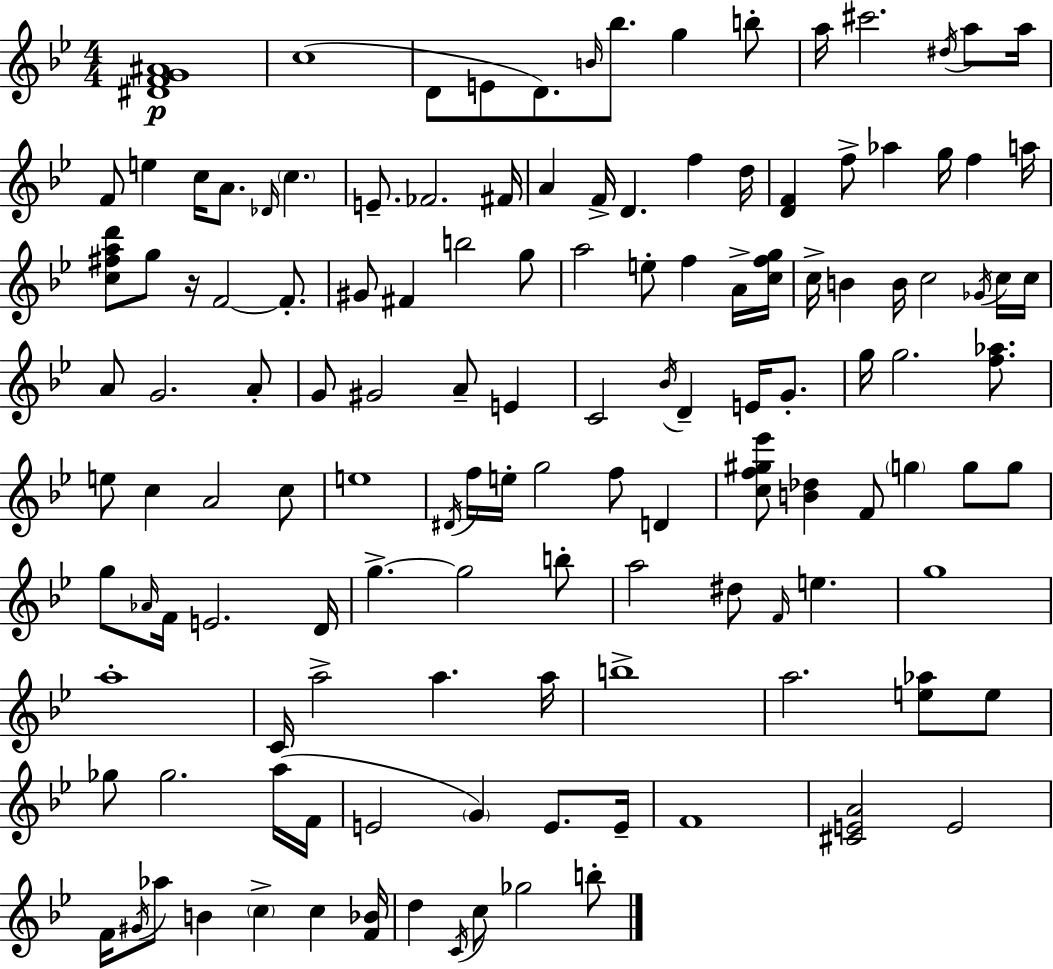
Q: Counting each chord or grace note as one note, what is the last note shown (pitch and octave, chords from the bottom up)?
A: B5